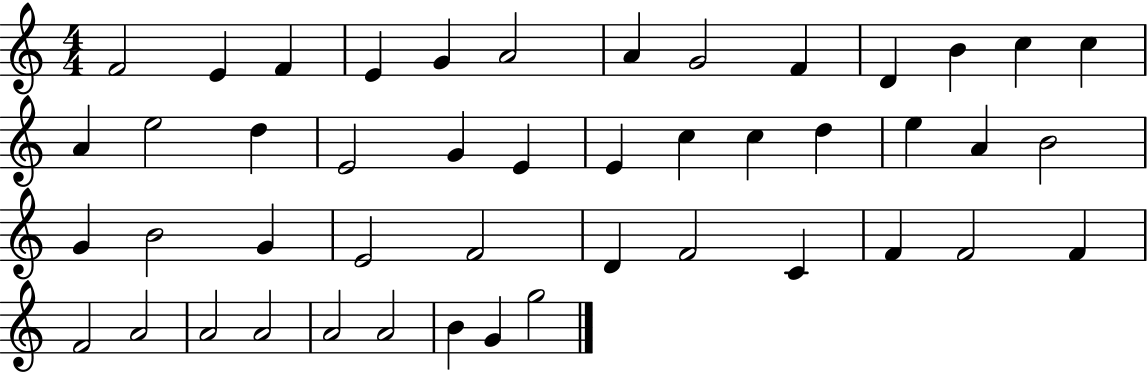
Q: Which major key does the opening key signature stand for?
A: C major